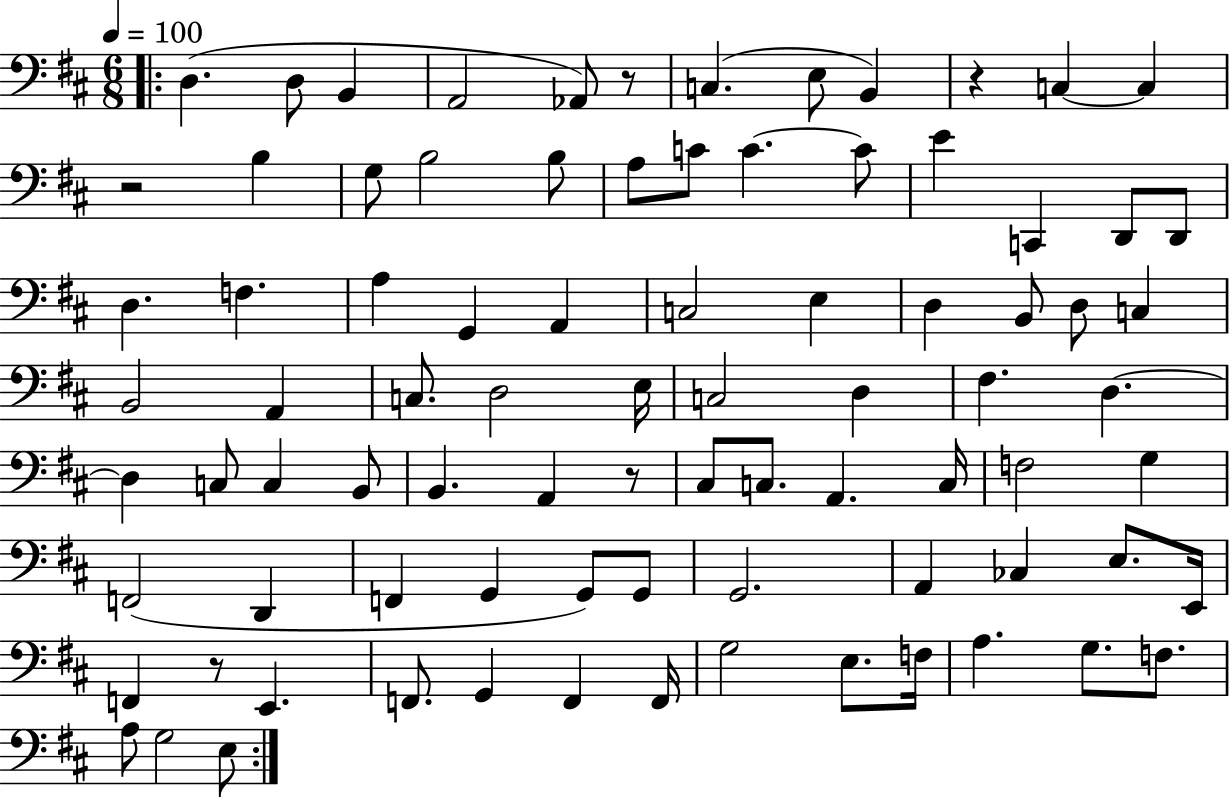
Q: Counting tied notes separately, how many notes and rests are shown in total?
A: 85